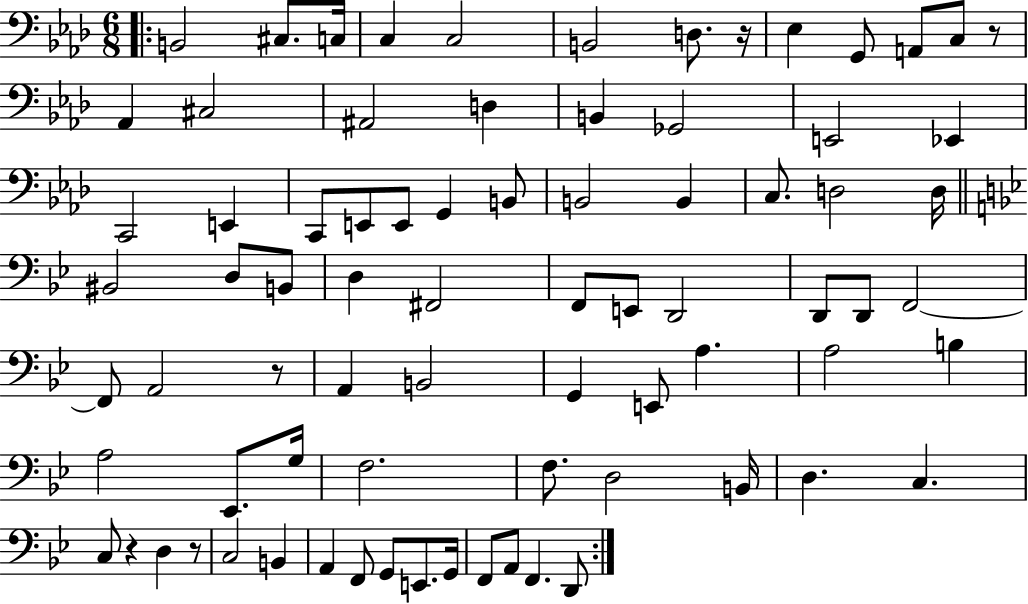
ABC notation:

X:1
T:
M:6/8
L:1/8
K:Ab clef=bass
|: =B,,4 ^C,3/2 =C,/2 | C,2 C,4 | =B,,4 =D,3/2 z/2 | E,2 G,, =A,, C, z |
A,,2 ^C,4 | ^A,,4 =D,2 | =B,,2 _G,,4 | =E,,4 _E,,2 |
C,,4 =E,,2 | C,, =E,, =E,, G,,2 =B,, | =B,,4 =B,,2 | C,3/2 =D,4 =D,/2 ||
K:Bb clef=bass
^B,,4 D, =B,, | D,2 ^F,,4 | F,, =E,, D,,4 | D,, D,, F,,4- |
F,, A,,4 z | A,,2 =B,,4 | G,,2 =E,, A,3 | A,4 =B,2 |
A,4 E,,3/2 G,/2 | F,6 | F,3/2 D,4 =B,,/2 | D,3 C,3 |
C, z2 D,2 z | C,4 =B,,2 | A,,2 F,, G,, =E,,3/2 G,,/2 | F,, A,, F,,3 D,, :|